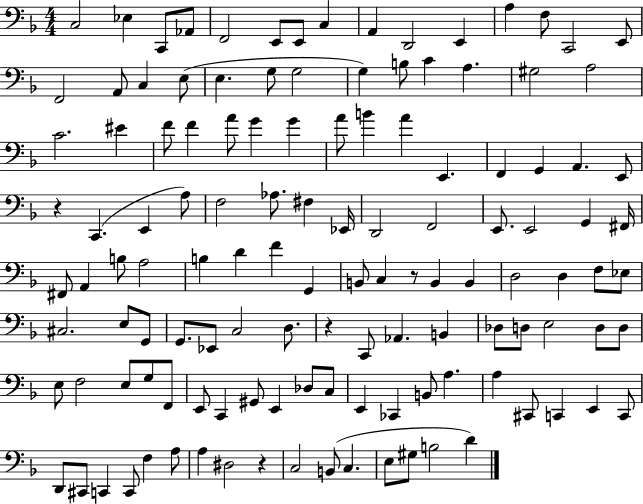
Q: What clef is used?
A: bass